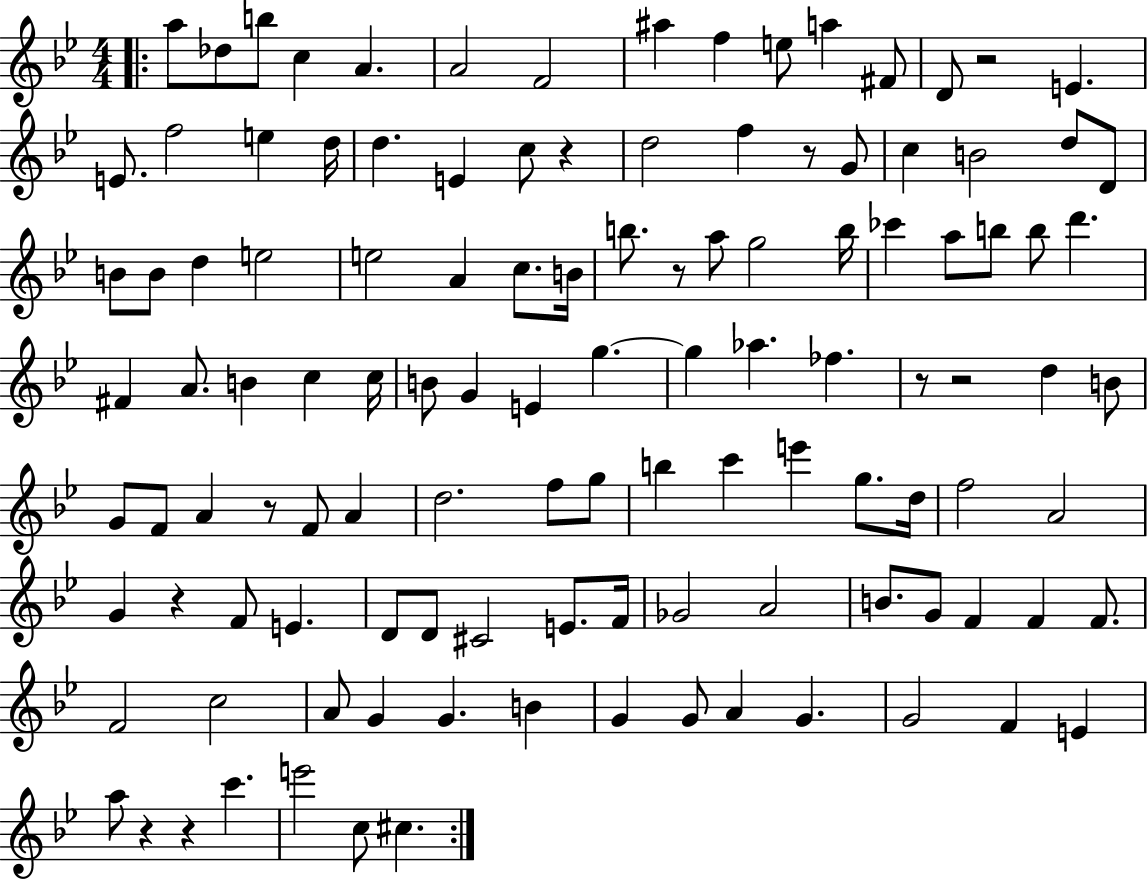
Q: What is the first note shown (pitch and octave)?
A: A5